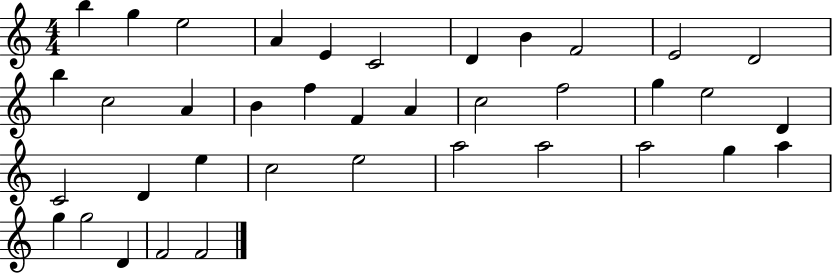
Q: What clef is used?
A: treble